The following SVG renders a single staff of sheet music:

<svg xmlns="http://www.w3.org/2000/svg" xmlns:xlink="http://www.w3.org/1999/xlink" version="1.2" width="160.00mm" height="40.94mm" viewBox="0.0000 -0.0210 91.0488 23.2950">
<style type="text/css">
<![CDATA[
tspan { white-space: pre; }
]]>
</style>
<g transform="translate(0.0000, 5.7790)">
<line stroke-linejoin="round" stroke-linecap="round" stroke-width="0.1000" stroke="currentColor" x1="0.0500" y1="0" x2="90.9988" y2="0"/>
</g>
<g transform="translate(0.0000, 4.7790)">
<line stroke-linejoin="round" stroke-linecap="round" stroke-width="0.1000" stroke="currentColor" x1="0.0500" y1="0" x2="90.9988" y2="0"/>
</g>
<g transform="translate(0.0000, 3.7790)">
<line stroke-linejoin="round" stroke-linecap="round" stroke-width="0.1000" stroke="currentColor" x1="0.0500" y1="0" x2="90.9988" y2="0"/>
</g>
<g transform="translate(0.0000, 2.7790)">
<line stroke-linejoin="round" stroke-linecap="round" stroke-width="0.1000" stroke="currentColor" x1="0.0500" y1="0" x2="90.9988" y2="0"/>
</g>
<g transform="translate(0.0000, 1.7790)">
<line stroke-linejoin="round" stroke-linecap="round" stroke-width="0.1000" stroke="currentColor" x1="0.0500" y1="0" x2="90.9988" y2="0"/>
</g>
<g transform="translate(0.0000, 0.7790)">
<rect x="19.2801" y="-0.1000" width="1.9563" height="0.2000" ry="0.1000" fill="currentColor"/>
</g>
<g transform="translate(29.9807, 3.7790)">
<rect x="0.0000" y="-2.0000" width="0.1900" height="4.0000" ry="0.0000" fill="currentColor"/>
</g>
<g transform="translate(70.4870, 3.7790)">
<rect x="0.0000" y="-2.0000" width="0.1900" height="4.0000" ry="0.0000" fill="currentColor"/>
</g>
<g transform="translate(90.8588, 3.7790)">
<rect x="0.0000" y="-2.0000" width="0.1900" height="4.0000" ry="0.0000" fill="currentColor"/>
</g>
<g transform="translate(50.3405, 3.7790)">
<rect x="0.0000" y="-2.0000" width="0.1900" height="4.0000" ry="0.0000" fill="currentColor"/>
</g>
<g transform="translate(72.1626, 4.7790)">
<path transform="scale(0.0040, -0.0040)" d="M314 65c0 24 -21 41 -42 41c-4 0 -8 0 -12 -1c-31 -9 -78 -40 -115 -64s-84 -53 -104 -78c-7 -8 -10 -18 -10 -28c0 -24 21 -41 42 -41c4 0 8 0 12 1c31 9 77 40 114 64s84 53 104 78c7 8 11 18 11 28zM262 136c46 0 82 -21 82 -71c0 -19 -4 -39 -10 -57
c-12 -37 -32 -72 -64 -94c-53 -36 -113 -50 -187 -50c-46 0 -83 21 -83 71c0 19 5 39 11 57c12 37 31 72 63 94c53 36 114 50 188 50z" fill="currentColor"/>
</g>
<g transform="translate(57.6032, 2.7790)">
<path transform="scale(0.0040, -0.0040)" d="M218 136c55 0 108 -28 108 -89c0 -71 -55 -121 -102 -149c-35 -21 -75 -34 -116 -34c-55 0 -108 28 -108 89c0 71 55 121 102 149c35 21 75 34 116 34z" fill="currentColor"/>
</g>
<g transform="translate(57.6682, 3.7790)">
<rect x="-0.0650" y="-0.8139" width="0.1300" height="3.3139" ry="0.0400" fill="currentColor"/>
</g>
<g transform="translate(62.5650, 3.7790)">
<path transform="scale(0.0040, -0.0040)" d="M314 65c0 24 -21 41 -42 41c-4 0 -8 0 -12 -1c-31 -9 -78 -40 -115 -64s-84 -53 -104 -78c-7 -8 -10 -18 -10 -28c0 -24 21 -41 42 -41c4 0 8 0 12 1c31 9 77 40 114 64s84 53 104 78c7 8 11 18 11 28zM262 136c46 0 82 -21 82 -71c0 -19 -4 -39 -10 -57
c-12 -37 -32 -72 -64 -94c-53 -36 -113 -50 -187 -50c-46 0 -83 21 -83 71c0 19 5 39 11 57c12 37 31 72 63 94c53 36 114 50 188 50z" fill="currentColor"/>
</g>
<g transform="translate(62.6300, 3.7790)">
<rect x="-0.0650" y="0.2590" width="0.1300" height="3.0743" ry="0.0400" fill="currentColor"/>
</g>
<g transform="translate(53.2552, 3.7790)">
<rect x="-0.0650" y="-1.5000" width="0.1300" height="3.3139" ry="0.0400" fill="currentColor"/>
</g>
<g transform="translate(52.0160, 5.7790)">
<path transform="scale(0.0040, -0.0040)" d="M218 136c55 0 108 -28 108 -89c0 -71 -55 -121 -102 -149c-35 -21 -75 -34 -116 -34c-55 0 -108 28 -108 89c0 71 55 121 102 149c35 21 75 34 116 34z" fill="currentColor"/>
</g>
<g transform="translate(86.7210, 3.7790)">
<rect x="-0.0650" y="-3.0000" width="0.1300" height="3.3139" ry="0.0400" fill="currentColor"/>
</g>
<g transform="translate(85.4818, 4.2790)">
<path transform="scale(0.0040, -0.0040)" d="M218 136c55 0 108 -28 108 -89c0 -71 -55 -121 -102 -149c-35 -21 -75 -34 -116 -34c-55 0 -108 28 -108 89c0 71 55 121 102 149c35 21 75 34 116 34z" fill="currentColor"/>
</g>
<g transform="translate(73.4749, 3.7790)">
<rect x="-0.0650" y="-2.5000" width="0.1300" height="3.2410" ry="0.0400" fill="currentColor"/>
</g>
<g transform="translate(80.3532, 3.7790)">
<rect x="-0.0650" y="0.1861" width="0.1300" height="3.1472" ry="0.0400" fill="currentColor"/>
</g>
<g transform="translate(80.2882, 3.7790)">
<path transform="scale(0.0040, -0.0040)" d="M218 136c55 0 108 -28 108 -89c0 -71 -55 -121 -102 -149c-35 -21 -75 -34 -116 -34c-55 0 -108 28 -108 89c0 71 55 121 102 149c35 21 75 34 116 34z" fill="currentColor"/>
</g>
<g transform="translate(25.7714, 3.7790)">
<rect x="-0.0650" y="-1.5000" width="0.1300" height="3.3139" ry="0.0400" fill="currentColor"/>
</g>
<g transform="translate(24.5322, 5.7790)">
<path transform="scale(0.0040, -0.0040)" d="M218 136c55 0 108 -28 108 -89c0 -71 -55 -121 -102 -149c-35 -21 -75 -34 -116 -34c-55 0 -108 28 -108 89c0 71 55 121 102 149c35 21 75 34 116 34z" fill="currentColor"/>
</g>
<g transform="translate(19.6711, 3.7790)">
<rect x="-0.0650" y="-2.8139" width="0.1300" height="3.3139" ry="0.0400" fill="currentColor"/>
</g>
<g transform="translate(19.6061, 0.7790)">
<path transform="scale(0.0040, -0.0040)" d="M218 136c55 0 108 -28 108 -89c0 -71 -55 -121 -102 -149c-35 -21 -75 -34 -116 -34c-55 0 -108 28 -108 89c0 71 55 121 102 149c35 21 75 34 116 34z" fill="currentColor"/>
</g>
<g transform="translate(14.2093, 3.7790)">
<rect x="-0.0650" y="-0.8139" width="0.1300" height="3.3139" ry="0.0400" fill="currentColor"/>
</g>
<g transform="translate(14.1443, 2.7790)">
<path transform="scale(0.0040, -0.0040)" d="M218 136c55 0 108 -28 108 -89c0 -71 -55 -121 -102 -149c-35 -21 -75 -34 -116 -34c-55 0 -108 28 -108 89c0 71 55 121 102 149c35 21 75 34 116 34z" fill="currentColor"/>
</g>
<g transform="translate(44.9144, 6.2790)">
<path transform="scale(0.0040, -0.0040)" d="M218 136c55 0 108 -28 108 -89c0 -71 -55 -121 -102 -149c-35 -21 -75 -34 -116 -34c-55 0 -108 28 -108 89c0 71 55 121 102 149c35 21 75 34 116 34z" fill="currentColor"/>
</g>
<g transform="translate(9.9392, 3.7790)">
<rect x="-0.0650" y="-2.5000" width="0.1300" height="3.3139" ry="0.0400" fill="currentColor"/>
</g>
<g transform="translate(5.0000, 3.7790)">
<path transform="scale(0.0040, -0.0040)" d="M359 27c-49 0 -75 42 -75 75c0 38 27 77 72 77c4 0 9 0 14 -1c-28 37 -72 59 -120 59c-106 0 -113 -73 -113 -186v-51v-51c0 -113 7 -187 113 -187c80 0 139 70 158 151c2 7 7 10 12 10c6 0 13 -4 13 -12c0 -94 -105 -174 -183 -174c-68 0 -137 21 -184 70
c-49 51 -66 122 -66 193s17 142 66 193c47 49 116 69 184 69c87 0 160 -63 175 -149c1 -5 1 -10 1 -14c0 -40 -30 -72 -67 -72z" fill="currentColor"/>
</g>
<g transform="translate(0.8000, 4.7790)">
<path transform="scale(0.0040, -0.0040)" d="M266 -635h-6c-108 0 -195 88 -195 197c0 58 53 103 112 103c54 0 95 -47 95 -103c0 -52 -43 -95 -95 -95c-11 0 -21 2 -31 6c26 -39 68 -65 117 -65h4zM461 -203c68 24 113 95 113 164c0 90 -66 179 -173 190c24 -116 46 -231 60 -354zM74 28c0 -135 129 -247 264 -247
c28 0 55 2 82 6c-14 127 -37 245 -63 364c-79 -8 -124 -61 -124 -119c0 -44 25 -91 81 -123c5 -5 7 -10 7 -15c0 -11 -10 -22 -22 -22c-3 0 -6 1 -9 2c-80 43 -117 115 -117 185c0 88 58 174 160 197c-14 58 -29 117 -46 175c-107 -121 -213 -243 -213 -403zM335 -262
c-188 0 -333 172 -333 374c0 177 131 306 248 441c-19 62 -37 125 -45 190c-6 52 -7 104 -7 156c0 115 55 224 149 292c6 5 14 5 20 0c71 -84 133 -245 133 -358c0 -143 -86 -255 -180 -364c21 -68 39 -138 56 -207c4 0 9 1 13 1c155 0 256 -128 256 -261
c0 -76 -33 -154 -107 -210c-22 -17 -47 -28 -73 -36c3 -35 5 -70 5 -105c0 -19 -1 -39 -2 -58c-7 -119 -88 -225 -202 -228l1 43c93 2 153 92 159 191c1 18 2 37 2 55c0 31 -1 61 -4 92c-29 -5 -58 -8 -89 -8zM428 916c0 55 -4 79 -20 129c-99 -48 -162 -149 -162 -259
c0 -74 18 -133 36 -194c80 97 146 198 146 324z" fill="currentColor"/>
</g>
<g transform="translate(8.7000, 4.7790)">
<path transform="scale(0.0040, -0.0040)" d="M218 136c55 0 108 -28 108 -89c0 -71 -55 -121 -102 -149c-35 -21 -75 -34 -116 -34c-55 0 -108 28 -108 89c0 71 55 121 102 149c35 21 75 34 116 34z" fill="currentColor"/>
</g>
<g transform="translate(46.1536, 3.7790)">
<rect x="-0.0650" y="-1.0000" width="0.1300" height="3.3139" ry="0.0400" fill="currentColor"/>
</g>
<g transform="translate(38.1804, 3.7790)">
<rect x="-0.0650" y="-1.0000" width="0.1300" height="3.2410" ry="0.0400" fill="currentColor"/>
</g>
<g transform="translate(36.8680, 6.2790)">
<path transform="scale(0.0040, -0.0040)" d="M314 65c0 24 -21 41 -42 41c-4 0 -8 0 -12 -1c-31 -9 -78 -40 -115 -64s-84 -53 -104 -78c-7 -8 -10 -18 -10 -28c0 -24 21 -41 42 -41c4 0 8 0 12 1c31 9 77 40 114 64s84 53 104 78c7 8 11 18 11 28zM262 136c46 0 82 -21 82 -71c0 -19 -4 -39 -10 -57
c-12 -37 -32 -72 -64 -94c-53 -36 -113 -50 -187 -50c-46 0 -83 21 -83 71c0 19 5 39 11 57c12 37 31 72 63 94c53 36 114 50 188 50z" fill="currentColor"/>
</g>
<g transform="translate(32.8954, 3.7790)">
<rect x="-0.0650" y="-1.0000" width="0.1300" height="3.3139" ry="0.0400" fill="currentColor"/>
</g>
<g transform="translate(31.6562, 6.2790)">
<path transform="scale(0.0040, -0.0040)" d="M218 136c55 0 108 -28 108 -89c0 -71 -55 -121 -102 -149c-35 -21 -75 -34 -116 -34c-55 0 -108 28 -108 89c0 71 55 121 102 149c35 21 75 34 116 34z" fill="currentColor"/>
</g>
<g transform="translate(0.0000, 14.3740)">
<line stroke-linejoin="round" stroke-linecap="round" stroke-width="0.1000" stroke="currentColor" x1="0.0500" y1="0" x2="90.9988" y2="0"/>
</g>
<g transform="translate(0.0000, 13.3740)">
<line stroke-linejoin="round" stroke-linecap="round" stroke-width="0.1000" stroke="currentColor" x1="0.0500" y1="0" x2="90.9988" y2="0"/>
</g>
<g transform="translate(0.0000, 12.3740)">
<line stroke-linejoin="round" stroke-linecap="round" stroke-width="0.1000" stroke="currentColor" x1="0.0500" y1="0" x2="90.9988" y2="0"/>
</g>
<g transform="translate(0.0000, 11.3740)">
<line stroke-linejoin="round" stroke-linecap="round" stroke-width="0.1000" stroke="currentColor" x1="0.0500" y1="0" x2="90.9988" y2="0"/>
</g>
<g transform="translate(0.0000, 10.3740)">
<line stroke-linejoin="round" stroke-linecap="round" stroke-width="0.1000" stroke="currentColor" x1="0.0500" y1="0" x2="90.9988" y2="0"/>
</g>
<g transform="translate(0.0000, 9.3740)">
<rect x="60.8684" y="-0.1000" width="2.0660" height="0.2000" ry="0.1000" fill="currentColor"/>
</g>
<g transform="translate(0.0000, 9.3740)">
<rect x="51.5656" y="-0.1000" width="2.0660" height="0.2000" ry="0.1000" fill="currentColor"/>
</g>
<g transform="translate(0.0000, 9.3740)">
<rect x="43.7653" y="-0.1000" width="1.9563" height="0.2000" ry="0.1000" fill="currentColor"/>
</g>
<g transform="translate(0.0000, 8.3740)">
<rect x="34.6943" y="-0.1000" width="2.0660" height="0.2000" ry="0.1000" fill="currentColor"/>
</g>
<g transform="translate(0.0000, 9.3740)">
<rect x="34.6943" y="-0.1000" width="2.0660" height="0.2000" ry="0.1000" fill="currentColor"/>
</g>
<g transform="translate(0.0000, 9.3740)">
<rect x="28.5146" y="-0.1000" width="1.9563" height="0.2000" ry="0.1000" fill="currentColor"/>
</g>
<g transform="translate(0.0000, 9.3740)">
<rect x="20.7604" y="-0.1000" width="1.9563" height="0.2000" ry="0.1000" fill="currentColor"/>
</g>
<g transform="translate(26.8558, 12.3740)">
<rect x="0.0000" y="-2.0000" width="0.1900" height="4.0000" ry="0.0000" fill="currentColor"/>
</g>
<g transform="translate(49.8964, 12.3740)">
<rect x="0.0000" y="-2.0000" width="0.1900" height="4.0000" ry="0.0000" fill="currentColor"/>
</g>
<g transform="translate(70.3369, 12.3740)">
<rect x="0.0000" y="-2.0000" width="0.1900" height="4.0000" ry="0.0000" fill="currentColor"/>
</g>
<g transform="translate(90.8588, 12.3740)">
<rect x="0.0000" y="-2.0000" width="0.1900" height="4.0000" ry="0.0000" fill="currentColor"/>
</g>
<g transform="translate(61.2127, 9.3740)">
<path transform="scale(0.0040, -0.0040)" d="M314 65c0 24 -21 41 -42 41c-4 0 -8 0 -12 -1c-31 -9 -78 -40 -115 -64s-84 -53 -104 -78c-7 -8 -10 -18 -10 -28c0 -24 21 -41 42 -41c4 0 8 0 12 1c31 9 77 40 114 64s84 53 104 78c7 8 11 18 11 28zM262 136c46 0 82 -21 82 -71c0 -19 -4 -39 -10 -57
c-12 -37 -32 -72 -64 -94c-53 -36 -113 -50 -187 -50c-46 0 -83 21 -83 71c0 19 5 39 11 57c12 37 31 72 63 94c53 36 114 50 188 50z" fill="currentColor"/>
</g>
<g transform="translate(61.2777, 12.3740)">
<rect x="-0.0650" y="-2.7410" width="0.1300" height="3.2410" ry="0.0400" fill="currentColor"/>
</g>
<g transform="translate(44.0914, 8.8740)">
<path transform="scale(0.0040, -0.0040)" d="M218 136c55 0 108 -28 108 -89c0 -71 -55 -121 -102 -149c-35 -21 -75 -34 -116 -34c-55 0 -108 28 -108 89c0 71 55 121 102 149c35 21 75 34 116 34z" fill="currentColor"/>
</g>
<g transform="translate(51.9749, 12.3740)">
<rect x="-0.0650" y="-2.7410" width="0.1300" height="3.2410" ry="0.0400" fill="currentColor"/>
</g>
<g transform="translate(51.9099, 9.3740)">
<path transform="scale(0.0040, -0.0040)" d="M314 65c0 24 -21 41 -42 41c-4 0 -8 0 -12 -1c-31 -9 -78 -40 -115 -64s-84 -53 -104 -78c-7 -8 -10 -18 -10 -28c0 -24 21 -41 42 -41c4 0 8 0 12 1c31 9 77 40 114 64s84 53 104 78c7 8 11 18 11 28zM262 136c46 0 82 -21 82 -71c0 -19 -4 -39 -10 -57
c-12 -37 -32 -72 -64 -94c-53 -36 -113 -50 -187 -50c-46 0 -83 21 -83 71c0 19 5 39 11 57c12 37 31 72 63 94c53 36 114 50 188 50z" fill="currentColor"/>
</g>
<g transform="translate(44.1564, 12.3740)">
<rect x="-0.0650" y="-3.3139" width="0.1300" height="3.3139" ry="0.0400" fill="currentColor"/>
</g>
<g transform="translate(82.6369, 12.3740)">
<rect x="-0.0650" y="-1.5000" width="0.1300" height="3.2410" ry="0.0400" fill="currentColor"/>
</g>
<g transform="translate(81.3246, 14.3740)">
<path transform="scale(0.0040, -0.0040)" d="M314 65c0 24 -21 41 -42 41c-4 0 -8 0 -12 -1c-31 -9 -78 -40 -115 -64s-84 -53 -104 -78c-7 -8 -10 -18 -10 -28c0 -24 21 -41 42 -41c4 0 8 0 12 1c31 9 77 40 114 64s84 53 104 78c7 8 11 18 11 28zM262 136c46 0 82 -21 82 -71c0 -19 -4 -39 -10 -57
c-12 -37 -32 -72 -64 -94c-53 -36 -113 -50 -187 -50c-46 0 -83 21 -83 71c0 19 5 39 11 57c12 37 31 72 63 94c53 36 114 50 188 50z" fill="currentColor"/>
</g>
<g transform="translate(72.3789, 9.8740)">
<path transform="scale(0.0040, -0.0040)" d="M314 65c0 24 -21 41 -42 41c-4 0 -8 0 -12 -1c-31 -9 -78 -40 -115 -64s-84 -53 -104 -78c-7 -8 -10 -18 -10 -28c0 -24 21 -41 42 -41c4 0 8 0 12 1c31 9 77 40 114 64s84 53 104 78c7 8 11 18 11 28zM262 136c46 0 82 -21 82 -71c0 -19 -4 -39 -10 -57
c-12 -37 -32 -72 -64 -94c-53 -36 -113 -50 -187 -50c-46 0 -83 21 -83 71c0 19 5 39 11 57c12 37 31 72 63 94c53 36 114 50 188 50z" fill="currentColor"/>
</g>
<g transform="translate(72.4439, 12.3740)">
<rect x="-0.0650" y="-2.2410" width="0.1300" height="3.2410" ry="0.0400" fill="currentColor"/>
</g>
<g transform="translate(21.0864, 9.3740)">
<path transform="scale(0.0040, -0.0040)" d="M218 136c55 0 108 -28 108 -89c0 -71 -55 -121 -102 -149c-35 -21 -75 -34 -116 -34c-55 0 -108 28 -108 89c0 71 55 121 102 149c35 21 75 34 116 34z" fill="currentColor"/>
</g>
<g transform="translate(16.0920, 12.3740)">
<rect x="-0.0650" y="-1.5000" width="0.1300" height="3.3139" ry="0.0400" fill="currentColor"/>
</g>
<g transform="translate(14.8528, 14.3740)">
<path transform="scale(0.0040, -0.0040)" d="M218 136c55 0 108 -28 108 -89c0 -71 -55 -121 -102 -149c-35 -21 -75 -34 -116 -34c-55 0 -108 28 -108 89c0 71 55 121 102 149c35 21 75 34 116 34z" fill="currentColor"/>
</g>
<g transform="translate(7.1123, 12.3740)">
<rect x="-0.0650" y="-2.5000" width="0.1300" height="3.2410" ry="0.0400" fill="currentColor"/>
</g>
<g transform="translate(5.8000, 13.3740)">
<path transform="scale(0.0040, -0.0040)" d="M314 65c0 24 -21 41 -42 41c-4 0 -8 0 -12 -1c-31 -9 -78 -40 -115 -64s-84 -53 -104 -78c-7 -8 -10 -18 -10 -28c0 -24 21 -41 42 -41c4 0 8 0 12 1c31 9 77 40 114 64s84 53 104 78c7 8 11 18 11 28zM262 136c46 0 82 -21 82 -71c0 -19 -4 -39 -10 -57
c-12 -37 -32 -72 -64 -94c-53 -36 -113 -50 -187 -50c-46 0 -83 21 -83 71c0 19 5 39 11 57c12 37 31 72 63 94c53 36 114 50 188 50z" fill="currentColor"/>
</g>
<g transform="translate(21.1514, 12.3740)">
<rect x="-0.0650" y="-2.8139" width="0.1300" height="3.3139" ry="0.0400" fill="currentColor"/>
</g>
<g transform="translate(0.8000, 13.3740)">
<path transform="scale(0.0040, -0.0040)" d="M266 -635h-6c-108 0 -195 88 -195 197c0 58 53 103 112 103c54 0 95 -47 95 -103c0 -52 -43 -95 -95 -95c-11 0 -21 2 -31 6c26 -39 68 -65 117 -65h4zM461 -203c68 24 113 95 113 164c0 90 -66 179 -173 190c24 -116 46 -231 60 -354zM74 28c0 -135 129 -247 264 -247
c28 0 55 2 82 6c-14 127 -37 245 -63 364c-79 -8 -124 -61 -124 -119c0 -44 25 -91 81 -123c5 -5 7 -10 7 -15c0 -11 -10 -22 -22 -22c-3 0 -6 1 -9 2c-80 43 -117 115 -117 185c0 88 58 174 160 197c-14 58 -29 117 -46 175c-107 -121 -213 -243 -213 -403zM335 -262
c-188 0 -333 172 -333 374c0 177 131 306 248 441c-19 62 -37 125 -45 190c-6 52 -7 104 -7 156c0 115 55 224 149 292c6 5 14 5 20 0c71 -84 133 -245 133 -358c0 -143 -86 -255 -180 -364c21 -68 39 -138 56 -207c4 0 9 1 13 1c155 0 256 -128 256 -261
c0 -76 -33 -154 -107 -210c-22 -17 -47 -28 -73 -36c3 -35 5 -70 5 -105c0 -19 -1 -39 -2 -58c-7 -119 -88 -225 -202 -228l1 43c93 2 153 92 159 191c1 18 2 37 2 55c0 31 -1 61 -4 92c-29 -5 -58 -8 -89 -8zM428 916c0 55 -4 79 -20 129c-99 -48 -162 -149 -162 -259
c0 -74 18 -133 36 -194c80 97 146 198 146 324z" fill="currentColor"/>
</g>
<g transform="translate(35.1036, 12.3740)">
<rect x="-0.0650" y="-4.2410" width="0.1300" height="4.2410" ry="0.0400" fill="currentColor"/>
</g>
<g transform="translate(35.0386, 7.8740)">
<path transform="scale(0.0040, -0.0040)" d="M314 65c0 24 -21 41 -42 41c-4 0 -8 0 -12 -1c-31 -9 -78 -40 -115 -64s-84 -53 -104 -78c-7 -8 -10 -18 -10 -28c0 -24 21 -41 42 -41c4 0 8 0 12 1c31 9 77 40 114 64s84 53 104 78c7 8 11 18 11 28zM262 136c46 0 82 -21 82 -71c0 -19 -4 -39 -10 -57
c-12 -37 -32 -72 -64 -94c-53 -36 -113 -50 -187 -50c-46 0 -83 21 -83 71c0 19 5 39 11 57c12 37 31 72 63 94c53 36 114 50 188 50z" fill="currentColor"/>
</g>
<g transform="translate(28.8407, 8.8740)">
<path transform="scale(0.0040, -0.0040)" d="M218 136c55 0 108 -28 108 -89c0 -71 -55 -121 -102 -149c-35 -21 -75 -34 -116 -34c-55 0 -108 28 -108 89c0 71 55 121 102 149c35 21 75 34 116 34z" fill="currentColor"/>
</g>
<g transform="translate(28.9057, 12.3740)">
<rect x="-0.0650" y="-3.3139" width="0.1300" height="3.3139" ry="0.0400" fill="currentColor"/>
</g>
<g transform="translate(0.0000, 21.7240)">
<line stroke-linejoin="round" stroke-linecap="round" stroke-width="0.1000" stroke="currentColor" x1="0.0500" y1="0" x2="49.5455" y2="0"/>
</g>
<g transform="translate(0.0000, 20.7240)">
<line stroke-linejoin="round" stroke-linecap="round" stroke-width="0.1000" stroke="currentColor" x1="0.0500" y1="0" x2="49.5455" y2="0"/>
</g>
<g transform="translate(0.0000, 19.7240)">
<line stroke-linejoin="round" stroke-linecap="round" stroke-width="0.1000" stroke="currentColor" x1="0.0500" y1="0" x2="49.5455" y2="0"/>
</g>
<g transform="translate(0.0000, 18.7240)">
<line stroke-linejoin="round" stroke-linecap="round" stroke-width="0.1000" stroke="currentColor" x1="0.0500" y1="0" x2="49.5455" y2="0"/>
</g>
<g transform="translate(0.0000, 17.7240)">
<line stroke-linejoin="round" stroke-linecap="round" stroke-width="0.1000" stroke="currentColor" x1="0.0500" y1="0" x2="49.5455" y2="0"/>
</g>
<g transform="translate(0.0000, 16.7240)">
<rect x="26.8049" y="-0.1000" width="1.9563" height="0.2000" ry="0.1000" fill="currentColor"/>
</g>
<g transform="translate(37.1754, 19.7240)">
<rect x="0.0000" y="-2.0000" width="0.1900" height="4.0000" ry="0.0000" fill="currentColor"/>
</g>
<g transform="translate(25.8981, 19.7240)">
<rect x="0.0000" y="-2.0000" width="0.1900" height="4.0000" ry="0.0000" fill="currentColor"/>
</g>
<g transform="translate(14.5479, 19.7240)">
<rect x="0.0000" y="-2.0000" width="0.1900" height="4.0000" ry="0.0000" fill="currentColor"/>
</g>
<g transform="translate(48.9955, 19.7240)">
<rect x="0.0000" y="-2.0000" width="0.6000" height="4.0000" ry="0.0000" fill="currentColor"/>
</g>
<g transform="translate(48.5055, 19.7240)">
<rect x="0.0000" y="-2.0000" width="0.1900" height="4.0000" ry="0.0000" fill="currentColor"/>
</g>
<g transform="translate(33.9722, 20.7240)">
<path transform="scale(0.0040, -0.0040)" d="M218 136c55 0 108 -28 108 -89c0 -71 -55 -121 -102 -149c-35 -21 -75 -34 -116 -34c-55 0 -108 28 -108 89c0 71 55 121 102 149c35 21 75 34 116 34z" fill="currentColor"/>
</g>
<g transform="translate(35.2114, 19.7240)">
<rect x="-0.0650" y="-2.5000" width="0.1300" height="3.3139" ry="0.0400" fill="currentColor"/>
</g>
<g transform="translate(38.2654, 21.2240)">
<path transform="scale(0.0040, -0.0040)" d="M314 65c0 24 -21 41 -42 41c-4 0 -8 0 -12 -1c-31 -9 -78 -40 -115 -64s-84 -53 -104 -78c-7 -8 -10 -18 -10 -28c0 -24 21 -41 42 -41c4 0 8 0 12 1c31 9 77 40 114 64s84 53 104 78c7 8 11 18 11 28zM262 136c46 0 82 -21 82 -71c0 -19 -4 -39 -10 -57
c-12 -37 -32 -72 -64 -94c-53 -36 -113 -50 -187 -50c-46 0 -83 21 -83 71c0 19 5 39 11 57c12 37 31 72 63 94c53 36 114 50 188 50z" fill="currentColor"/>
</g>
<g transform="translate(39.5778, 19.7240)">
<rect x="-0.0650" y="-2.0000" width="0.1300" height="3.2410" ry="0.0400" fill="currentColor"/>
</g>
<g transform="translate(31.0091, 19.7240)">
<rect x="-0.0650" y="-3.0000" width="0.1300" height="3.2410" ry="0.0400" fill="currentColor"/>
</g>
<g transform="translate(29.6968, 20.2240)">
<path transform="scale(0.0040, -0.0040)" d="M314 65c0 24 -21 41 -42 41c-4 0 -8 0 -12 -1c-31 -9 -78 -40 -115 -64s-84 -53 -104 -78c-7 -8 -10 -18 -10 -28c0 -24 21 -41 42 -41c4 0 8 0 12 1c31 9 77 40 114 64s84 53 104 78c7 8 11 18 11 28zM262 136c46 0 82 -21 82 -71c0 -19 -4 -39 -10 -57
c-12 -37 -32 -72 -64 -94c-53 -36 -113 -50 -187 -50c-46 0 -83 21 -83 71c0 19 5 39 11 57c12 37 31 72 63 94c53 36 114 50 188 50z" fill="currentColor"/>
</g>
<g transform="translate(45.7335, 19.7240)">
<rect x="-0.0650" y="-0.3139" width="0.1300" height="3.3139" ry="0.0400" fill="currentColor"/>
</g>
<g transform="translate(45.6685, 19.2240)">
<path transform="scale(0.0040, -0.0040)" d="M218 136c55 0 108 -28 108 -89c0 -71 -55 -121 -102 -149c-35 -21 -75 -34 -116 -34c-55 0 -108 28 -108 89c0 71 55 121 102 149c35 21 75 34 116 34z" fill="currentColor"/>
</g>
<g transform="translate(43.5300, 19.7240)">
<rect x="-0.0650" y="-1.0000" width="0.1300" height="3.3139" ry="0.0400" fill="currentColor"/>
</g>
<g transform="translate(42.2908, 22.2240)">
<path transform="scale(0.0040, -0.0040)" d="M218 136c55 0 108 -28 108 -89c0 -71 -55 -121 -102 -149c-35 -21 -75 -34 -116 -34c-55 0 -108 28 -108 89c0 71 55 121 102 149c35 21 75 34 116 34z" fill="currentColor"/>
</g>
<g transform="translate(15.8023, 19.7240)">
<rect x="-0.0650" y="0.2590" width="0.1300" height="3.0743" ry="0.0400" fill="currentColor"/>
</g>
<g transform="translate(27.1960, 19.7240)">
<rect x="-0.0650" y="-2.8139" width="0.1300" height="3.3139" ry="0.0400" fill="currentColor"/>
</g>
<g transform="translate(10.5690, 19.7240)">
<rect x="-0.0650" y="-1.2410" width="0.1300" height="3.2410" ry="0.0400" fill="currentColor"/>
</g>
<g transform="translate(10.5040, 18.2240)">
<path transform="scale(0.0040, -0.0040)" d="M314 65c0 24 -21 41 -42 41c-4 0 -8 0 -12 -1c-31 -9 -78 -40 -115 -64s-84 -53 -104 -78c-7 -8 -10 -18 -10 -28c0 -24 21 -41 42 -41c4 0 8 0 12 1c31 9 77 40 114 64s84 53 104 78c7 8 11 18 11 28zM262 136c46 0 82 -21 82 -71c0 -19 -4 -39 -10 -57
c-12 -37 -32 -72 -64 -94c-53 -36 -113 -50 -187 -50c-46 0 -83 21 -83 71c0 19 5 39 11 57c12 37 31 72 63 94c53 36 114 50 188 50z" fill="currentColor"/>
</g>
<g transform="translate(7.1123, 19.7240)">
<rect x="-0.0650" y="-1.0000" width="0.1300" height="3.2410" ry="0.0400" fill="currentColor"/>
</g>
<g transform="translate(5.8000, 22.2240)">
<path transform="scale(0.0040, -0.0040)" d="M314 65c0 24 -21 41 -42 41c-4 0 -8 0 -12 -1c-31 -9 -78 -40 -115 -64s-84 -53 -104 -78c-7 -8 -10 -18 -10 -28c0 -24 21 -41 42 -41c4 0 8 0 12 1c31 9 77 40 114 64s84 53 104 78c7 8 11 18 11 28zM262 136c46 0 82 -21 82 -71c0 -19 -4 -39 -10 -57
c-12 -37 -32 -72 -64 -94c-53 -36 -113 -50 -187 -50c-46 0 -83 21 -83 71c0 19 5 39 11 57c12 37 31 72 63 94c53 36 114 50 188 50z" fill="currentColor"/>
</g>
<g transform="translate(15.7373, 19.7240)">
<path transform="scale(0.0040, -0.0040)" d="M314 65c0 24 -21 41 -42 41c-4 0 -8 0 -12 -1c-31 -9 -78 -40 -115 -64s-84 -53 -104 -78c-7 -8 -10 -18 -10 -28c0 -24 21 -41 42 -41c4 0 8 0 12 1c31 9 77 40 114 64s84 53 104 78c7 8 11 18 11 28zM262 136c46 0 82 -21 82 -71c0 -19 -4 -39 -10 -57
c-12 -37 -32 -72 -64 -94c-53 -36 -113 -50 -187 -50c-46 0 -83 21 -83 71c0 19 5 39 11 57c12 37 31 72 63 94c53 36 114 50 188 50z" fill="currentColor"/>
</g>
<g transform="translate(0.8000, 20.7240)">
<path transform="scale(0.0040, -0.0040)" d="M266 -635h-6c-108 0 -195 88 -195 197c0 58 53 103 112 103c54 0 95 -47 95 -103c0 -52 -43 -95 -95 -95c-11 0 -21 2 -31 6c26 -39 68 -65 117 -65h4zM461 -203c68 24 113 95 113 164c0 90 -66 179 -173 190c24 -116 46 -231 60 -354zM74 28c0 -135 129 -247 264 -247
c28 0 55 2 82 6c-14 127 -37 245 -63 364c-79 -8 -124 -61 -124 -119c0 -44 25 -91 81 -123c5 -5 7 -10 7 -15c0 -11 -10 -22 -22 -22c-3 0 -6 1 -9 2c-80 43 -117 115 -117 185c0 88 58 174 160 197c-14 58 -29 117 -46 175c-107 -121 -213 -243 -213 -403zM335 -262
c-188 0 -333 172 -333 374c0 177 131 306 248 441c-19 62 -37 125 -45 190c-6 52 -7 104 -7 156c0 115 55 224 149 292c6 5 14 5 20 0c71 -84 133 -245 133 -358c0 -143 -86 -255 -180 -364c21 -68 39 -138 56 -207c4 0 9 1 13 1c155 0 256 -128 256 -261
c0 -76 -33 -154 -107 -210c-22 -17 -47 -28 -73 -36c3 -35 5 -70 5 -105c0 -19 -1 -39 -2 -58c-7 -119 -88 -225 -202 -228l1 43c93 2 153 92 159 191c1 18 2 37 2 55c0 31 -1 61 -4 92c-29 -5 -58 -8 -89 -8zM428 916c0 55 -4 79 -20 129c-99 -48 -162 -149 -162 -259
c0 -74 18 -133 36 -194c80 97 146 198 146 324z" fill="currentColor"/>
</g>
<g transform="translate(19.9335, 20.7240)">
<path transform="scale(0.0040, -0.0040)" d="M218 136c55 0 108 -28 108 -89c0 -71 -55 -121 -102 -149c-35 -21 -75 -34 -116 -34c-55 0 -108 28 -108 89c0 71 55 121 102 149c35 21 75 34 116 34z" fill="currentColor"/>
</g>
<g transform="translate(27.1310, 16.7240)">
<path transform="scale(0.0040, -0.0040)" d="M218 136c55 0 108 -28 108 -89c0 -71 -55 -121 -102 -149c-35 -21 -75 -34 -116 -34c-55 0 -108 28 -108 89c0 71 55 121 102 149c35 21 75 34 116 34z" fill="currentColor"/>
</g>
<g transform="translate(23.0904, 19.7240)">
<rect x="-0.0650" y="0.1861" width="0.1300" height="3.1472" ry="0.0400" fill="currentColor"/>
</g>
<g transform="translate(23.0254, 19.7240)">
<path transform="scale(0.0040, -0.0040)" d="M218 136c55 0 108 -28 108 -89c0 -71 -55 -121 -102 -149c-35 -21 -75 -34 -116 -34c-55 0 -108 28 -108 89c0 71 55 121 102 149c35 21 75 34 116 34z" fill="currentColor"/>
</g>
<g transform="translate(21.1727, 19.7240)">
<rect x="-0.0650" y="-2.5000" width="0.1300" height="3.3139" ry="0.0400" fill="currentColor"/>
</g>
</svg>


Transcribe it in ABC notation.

X:1
T:
M:C
L:1/8
K:C
G2 d2 a2 E2 | D2 D4 D2 | E2 d2 B4 | G4 B2 A2 |
G4 E2 a2 | b2 d'4 b2 | a4 a4 | g4 E4 |
D4 e4 | B4 G2 B2 | a2 A4 G2 | F4 D2 c2 |]